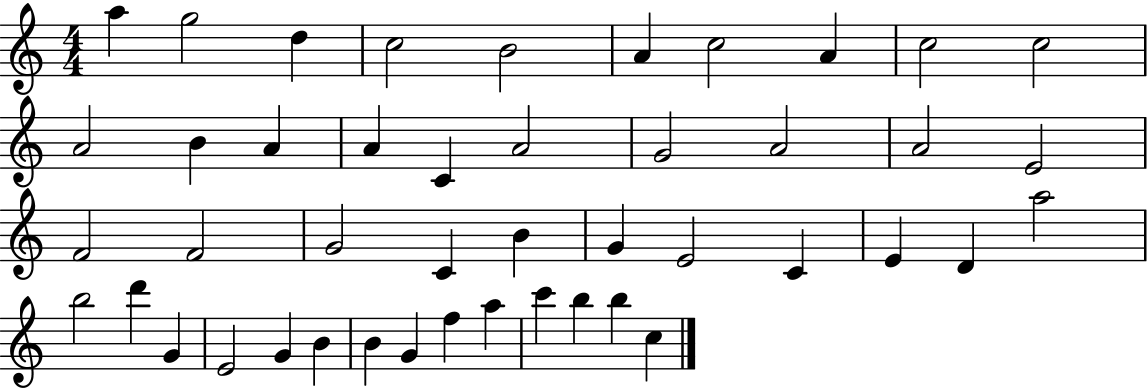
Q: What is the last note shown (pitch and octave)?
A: C5